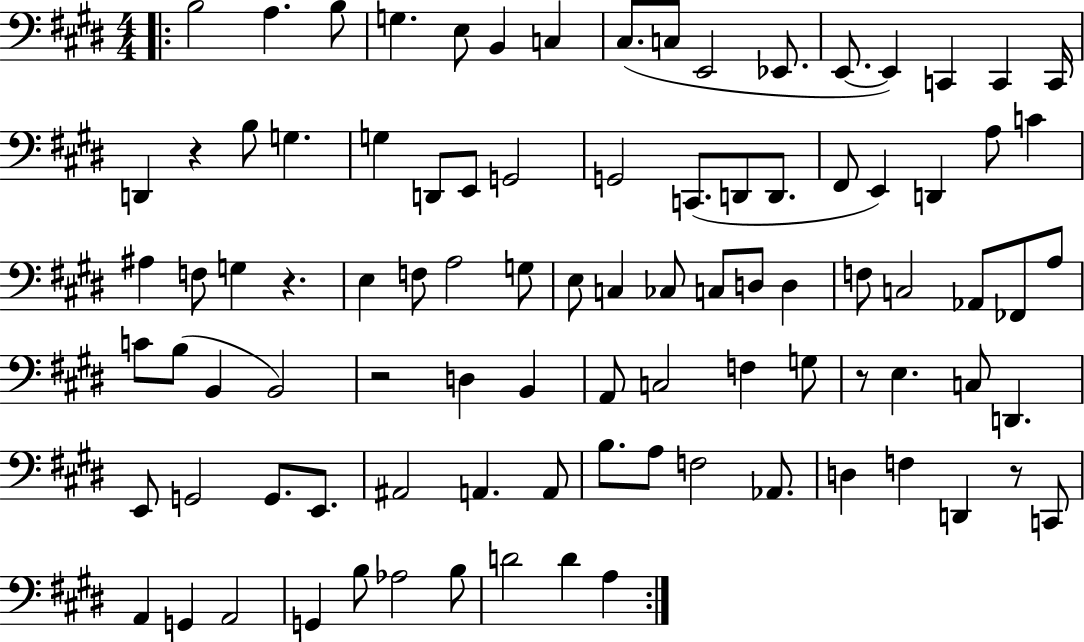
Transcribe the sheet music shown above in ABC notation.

X:1
T:
M:4/4
L:1/8
K:E clef=bass
|: B,4 A,3 B, | =G,3 E, B,,2 =C,2 | (C,3/2 =C, E,,4 _E,,3/2 | E,,3/2- E,,2) =C,,2 =C,,2 =C,,/2 |
=D,,2 z2 B, =G,3 | =G,2 =D,, E,, =G,,4 | =G,,4 (=C,,3/2 =D,, =D,,3/2 | F,, E,,2) =D,,2 A, =C2 |
^A,2 =F, =G,2 z3 | E,2 =F, A,4 =G, | E, =C,2 _C, =C, =D, =D,2 | =F, =C,4 _A,, _F,, =A, |
=C (B, B,,2 B,,4) | z4 =D,2 B,,2 | A,, =C,4 =F,2 =G, | z E,3 =C, =D,,3 |
E,, =G,,4 =G,,3/2 E,,3/2 | ^A,,4 =A,,3 =A,, | B,3/2 A, =F,4 _A,,3/2 | =D,2 =F,2 =D,,2 z =C,, |
A,,2 =G,,2 A,,4 | =G,,2 B, _A,4 B, | =D4 =D2 A,2 :|